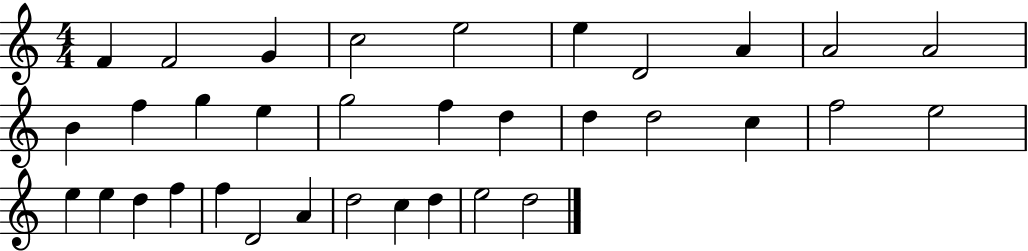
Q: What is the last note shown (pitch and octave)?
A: D5